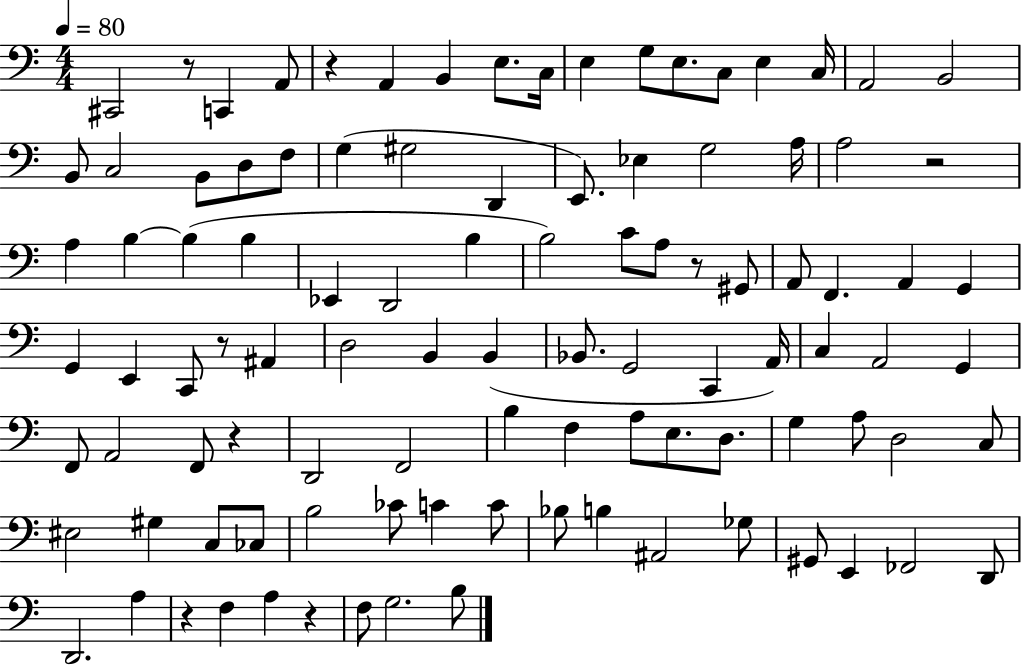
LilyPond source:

{
  \clef bass
  \numericTimeSignature
  \time 4/4
  \key c \major
  \tempo 4 = 80
  cis,2 r8 c,4 a,8 | r4 a,4 b,4 e8. c16 | e4 g8 e8. c8 e4 c16 | a,2 b,2 | \break b,8 c2 b,8 d8 f8 | g4( gis2 d,4 | e,8.) ees4 g2 a16 | a2 r2 | \break a4 b4~ b4( b4 | ees,4 d,2 b4 | b2) c'8 a8 r8 gis,8 | a,8 f,4. a,4 g,4 | \break g,4 e,4 c,8 r8 ais,4 | d2 b,4 b,4( | bes,8. g,2 c,4 a,16) | c4 a,2 g,4 | \break f,8 a,2 f,8 r4 | d,2 f,2 | b4 f4 a8 e8. d8. | g4 a8 d2 c8 | \break eis2 gis4 c8 ces8 | b2 ces'8 c'4 c'8 | bes8 b4 ais,2 ges8 | gis,8 e,4 fes,2 d,8 | \break d,2. a4 | r4 f4 a4 r4 | f8 g2. b8 | \bar "|."
}